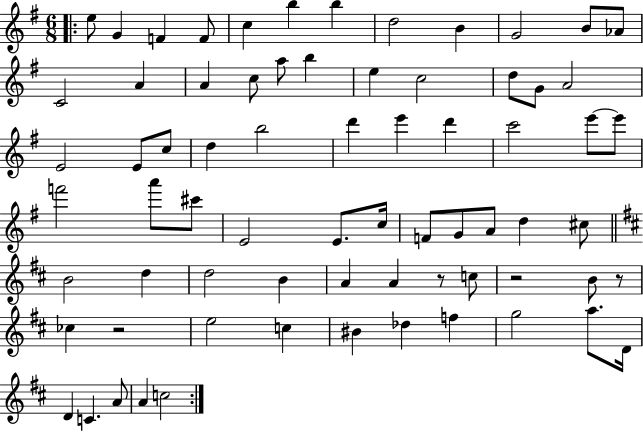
X:1
T:
M:6/8
L:1/8
K:G
|: e G2 =F2 =F | c2 b2 b2 | d4 B2 | G4 B _A |
C4 A2 | A2 c a b2 | e2 c4 | d G A4 |
E4 E c | d2 b4 | d'2 e'2 d'2 | c'4 e'- e' |
=f'4 a' ^c' | E4 E3/2 c/2 | =F G A d2 ^c ||
K:D
B4 d2 | d4 B2 | A2 A2 z =c | z4 B z |
_c2 z4 | e4 =c2 | ^B2 _d2 =f2 | g4 a3/2 D/2 |
D2 =C3 A | A2 =c4 :|